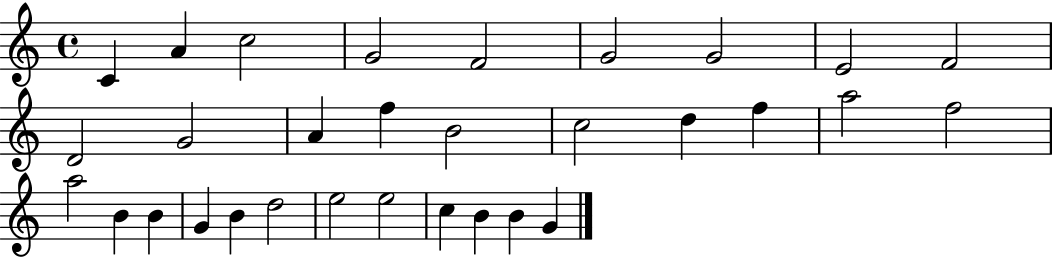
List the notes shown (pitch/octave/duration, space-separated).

C4/q A4/q C5/h G4/h F4/h G4/h G4/h E4/h F4/h D4/h G4/h A4/q F5/q B4/h C5/h D5/q F5/q A5/h F5/h A5/h B4/q B4/q G4/q B4/q D5/h E5/h E5/h C5/q B4/q B4/q G4/q